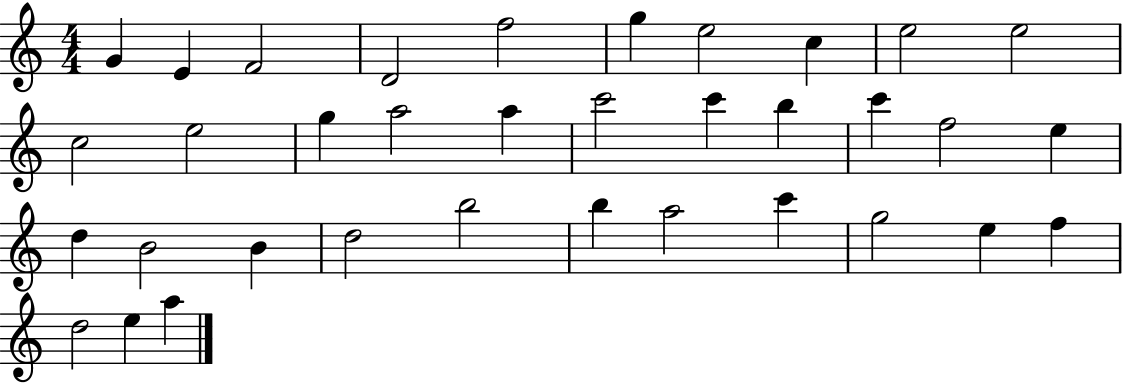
G4/q E4/q F4/h D4/h F5/h G5/q E5/h C5/q E5/h E5/h C5/h E5/h G5/q A5/h A5/q C6/h C6/q B5/q C6/q F5/h E5/q D5/q B4/h B4/q D5/h B5/h B5/q A5/h C6/q G5/h E5/q F5/q D5/h E5/q A5/q